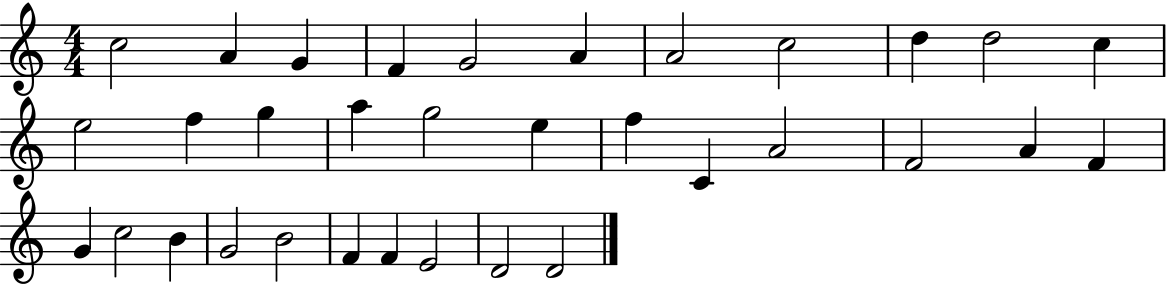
C5/h A4/q G4/q F4/q G4/h A4/q A4/h C5/h D5/q D5/h C5/q E5/h F5/q G5/q A5/q G5/h E5/q F5/q C4/q A4/h F4/h A4/q F4/q G4/q C5/h B4/q G4/h B4/h F4/q F4/q E4/h D4/h D4/h